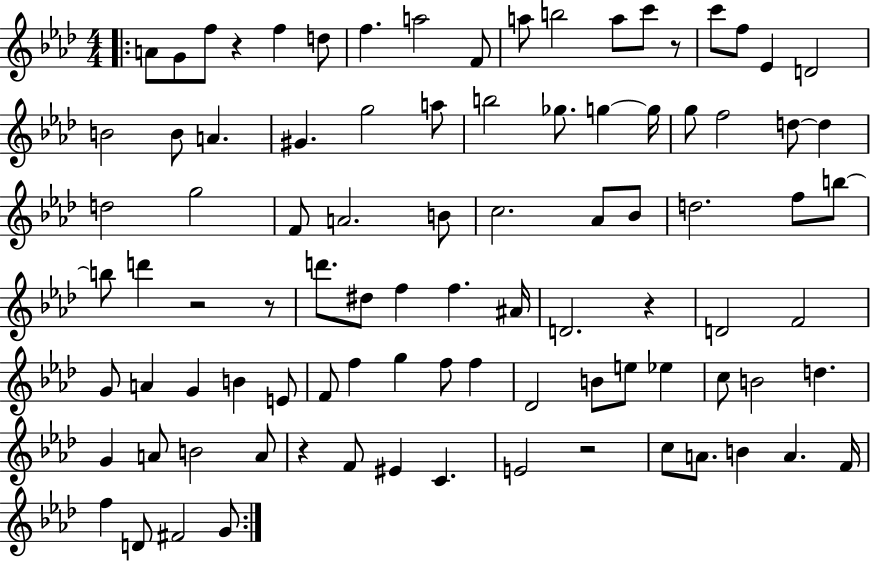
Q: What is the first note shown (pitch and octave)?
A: A4